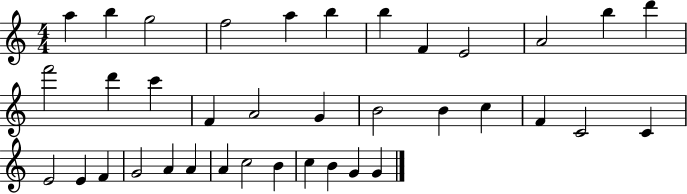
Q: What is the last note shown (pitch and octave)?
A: G4